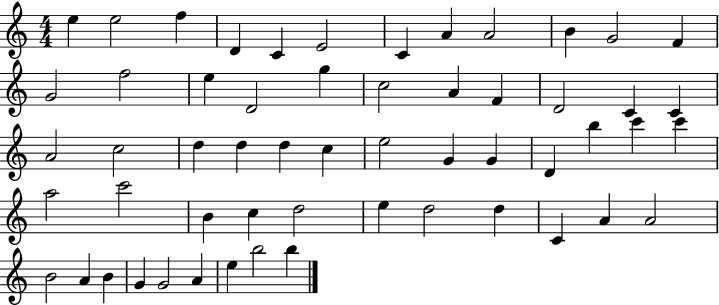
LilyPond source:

{
  \clef treble
  \numericTimeSignature
  \time 4/4
  \key c \major
  e''4 e''2 f''4 | d'4 c'4 e'2 | c'4 a'4 a'2 | b'4 g'2 f'4 | \break g'2 f''2 | e''4 d'2 g''4 | c''2 a'4 f'4 | d'2 c'4 c'4 | \break a'2 c''2 | d''4 d''4 d''4 c''4 | e''2 g'4 g'4 | d'4 b''4 c'''4 c'''4 | \break a''2 c'''2 | b'4 c''4 d''2 | e''4 d''2 d''4 | c'4 a'4 a'2 | \break b'2 a'4 b'4 | g'4 g'2 a'4 | e''4 b''2 b''4 | \bar "|."
}